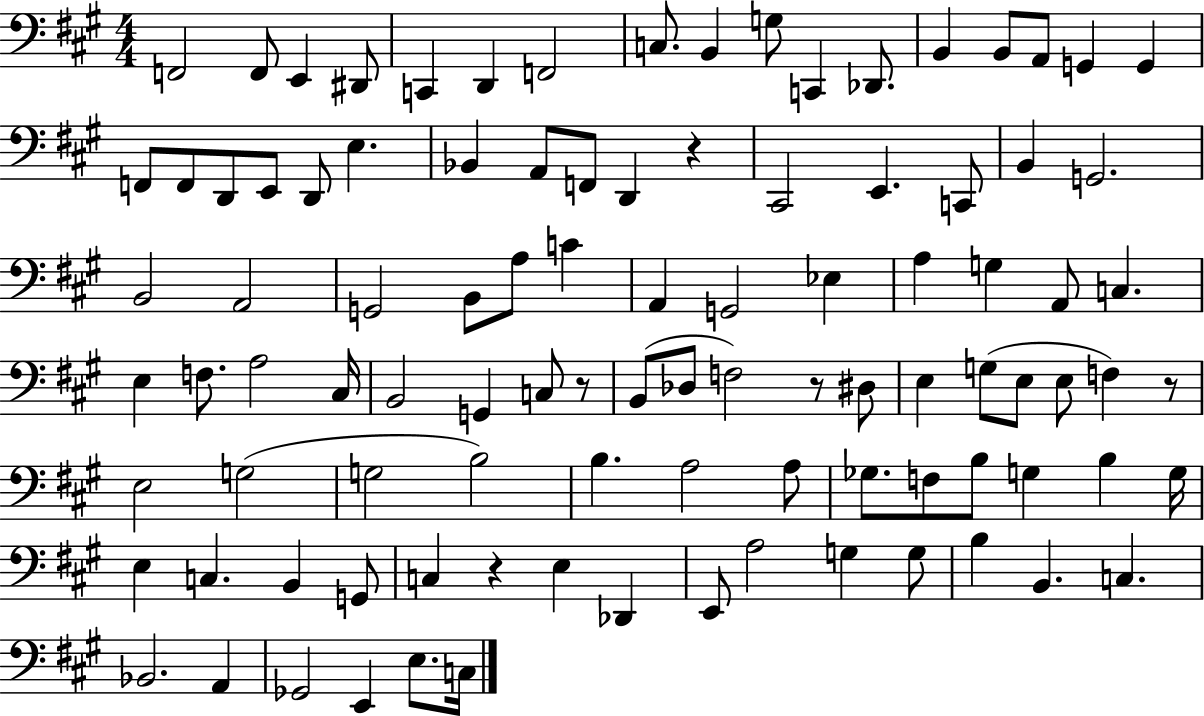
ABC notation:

X:1
T:
M:4/4
L:1/8
K:A clef=bass
=F,,4 =F,, E,,2 ^D,, | =C,,2 D,,2 =F,,4 | =C,3/2 B,,2 =G, =C,,2 _D,,3/2 | B,,2 B,, A,, =G,,2 =G,,2 |
=F,, =F,, D,, E,, D,, E,3 | _B,,2 A,, =F,, D,,2 z2 | C,,4 E,,3 =C,, | B,,2 =G,,6 |
B,,4 A,,4 | =G,,4 B,, A, =C2 | A,,2 =G,,4 _E,2 | A,2 =G,2 A,, =C,3 |
E,2 =F,3/2 A,4 C,/2 | B,,4 =G,,2 =C, z | (B,, _D, =F,4) z ^D, | E,2 (=G, E, E, =F,2) z |
E,4 (=G,4 | =G,4 B,4) | B,3 A,4 A, | _G,3/2 =F, B, =G,2 B,2 =G,/2 |
E,2 =C,3 B,,2 =G,, | =C,2 z2 E,2 _D,,2 | E,, A,4 =G,2 =G, | B,2 B,,3 =C,3 |
_B,,6 A,,2 | _G,,4 E,,2 E,3/2 =C,/2 |]